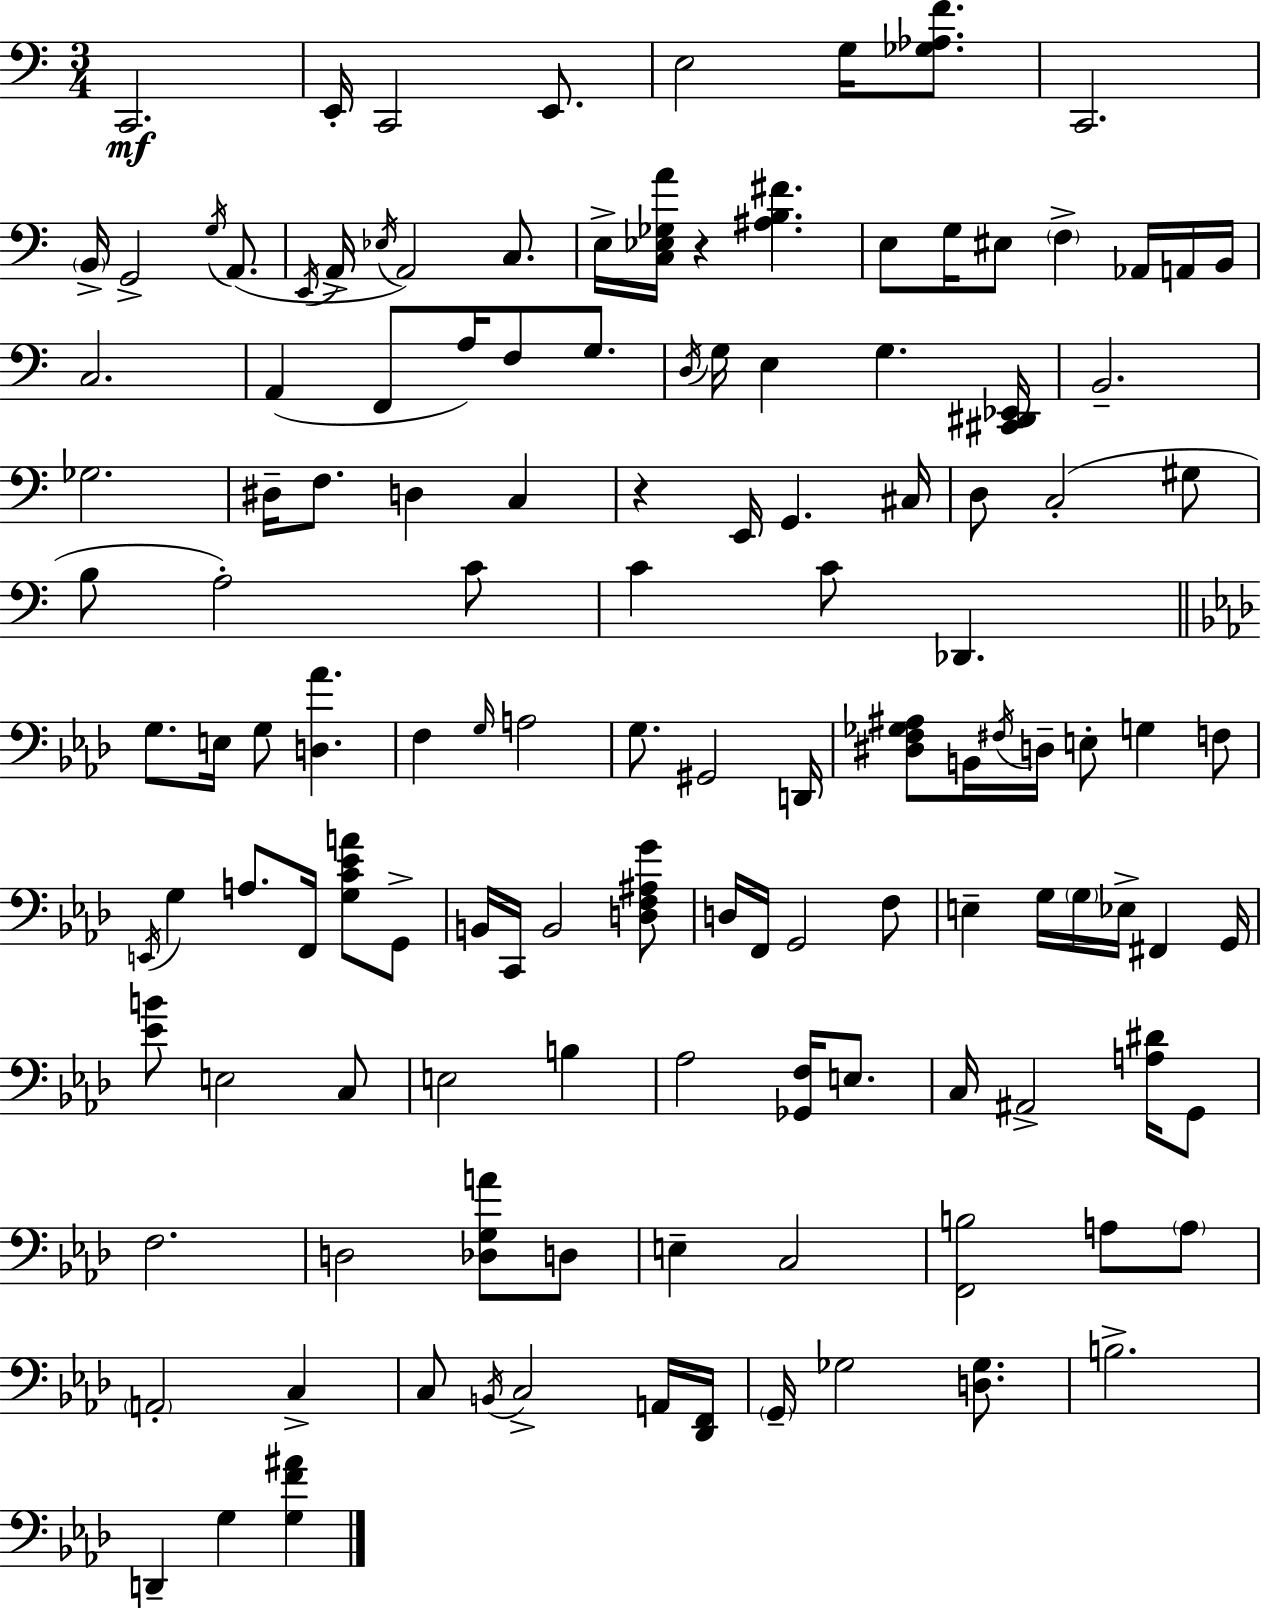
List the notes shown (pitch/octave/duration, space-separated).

C2/h. E2/s C2/h E2/e. E3/h G3/s [Gb3,Ab3,F4]/e. C2/h. B2/s G2/h {G3/s} A2/e. {E2/s} A2/s {Eb3/s} A2/h C3/e. E3/s [C3,Eb3,Gb3,A4]/s R/q [A#3,B3,F#4]/q. E3/e G3/s E#3/e F3/q Ab2/s A2/s B2/s C3/h. A2/q F2/e A3/s F3/e G3/e. {D3/s} G3/s E3/q G3/q. [C#2,D#2,Eb2]/s B2/h. Gb3/h. D#3/s F3/e. D3/q C3/q R/q E2/s G2/q. C#3/s D3/e C3/h G#3/e B3/e A3/h C4/e C4/q C4/e Db2/q. G3/e. E3/s G3/e [D3,Ab4]/q. F3/q {G3/s} A3/h G3/e. G#2/h D2/s [D#3,F3,Gb3,A#3]/e B2/s {F#3/s} D3/s E3/e G3/q F3/e {E2/s} G3/q A3/e. F2/s [G3,C4,Eb4,A4]/e G2/e B2/s C2/s B2/h [D3,F3,A#3,G4]/e D3/s F2/s G2/h F3/e E3/q G3/s G3/s Eb3/s F#2/q G2/s [Eb4,B4]/e E3/h C3/e E3/h B3/q Ab3/h [Gb2,F3]/s E3/e. C3/s A#2/h [A3,D#4]/s G2/e F3/h. D3/h [Db3,G3,A4]/e D3/e E3/q C3/h [F2,B3]/h A3/e A3/e A2/h C3/q C3/e {B2/s} C3/h A2/s [Db2,F2]/s G2/s Gb3/h [D3,Gb3]/e. B3/h. D2/q G3/q [G3,F4,A#4]/q